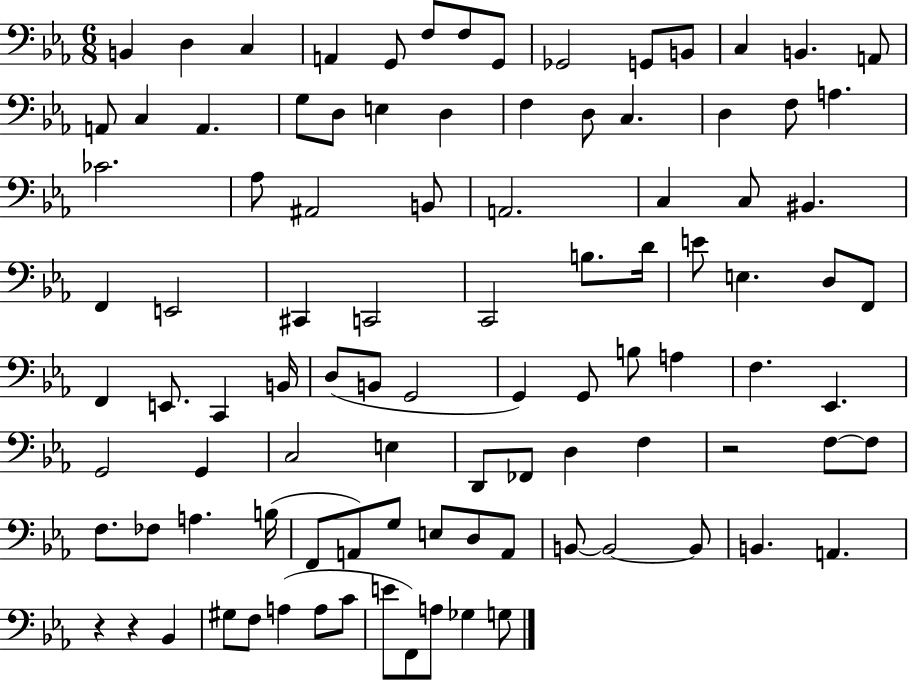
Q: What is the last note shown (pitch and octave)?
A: G3